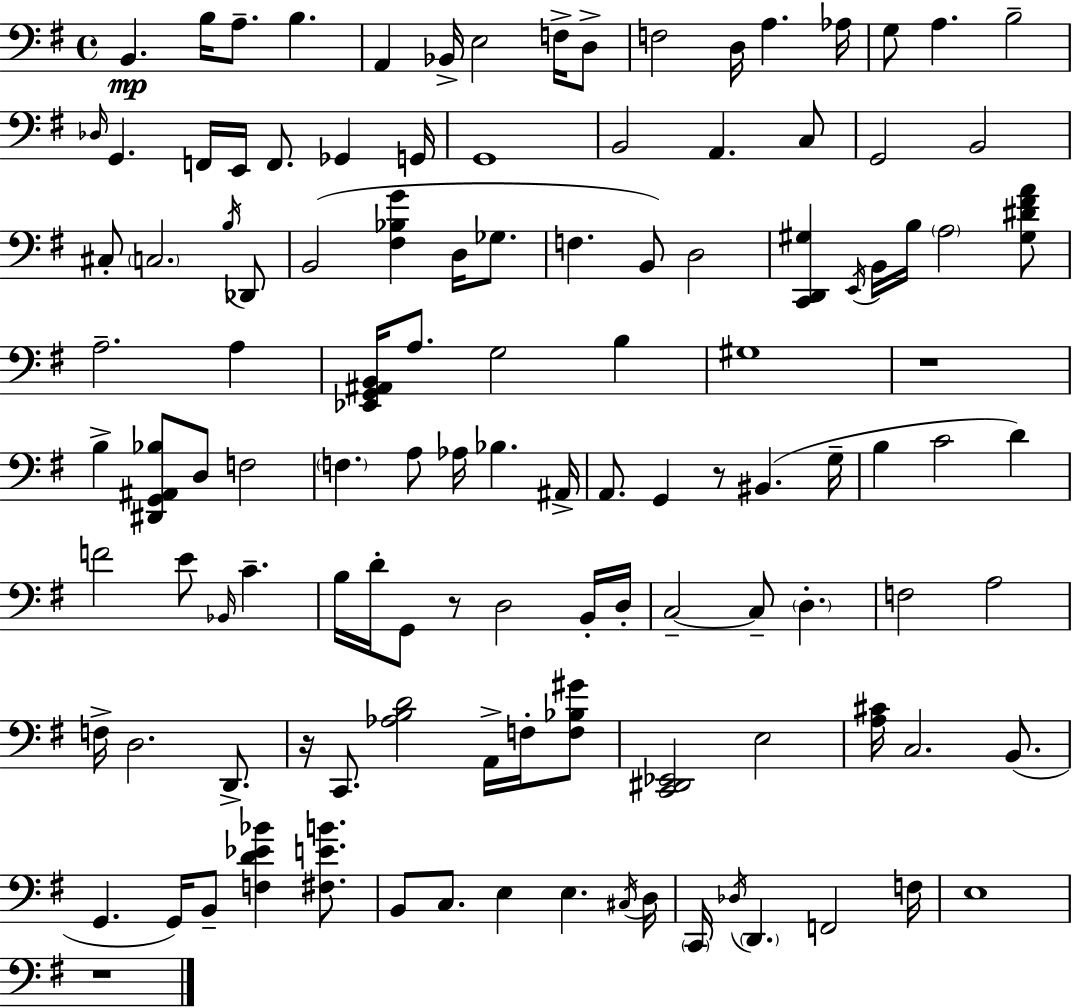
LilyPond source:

{
  \clef bass
  \time 4/4
  \defaultTimeSignature
  \key g \major
  b,4.\mp b16 a8.-- b4. | a,4 bes,16-> e2 f16-> d8-> | f2 d16 a4. aes16 | g8 a4. b2-- | \break \grace { des16 } g,4. f,16 e,16 f,8. ges,4 g,16 | g,1 | b,2 a,4. c8 | g,2 b,2 | \break cis8-. \parenthesize c2. \acciaccatura { b16 } des,8 | b,2( <fis bes g'>4 d16 ges8. | f4. b,8) d2 | <c, d, gis>4 \acciaccatura { e,16 } b,16 b16 \parenthesize a2 <gis dis' fis' a'>8 | \break a2.-- a4 | <ees, g, ais, b,>16 a8. g2 b4 | gis1 | r1 | \break b4-> <dis, g, ais, bes>8 d8 f2 | \parenthesize f4. a8 aes16 bes4. ais,16-> | a,8. g,4 r8 bis,4.( g16-- | b4 c'2 d'4) | \break f'2 e'8 \grace { bes,16 } c'4.-- | b16 d'16-. g,8 r8 d2 b,16-. d16-. | c2--~ c8-- \parenthesize d4.-. | f2 a2 | \break f16-> d2. d,8.-> | r16 c,8. <aes b d'>2 a,16-> f16-. <f bes gis'>8 | <c, dis, ees,>2 e2 | <a cis'>16 c2. b,8.( | \break g,4. g,16) b,8-- <f d' ees' bes'>4 <fis e' b'>8. | b,8 c8. e4 e4. \acciaccatura { cis16 } d16 | \parenthesize c,16 \acciaccatura { des16 } \parenthesize d,4. f,2 f16 | e1 | \break r1 | \bar "|."
}